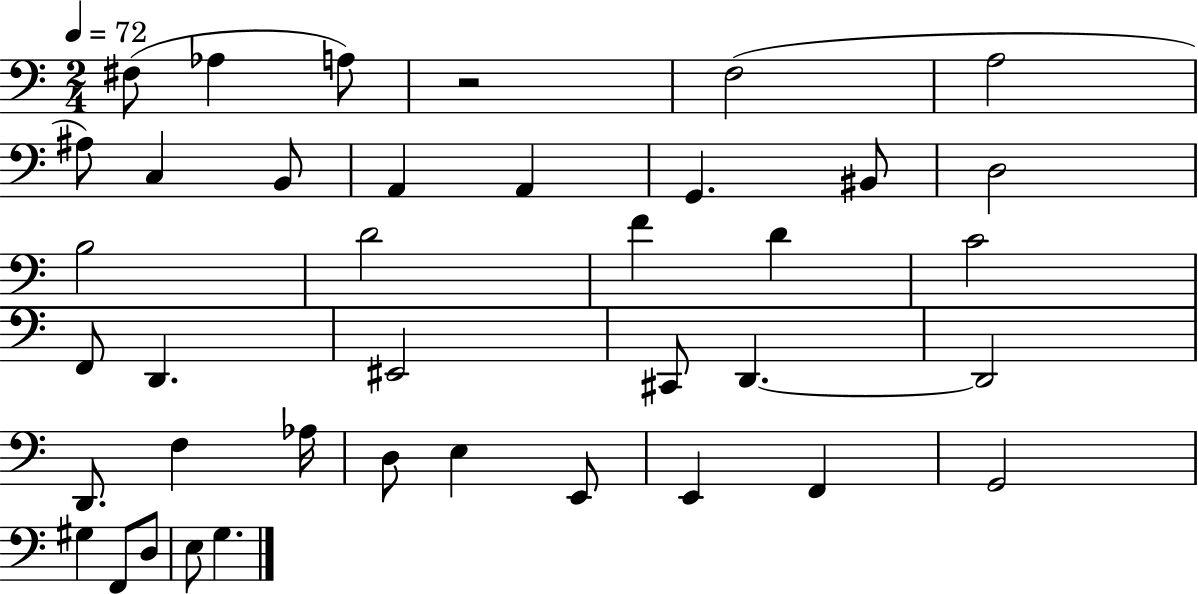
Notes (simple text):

F#3/e Ab3/q A3/e R/h F3/h A3/h A#3/e C3/q B2/e A2/q A2/q G2/q. B#2/e D3/h B3/h D4/h F4/q D4/q C4/h F2/e D2/q. E#2/h C#2/e D2/q. D2/h D2/e. F3/q Ab3/s D3/e E3/q E2/e E2/q F2/q G2/h G#3/q F2/e D3/e E3/e G3/q.